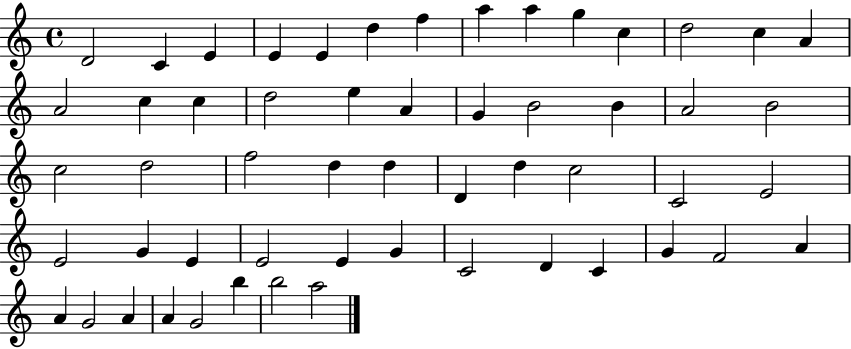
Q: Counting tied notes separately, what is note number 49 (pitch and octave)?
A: G4